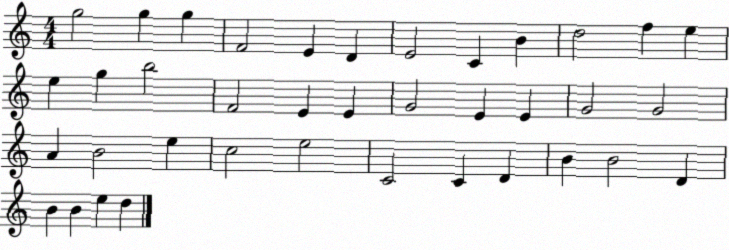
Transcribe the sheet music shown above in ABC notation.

X:1
T:
M:4/4
L:1/8
K:C
g4 g2 g2 | F4 E2 D2 | E4 C2 B2 | d4 f2 e2 |
e2 g2 b4 | F4 E2 E2 | G4 E2 E2 | G4 G4 |
A2 B4 e2 | c4 e4 | C4 C2 D2 | B2 B4 D2 |
B2 B2 e2 d2 |]